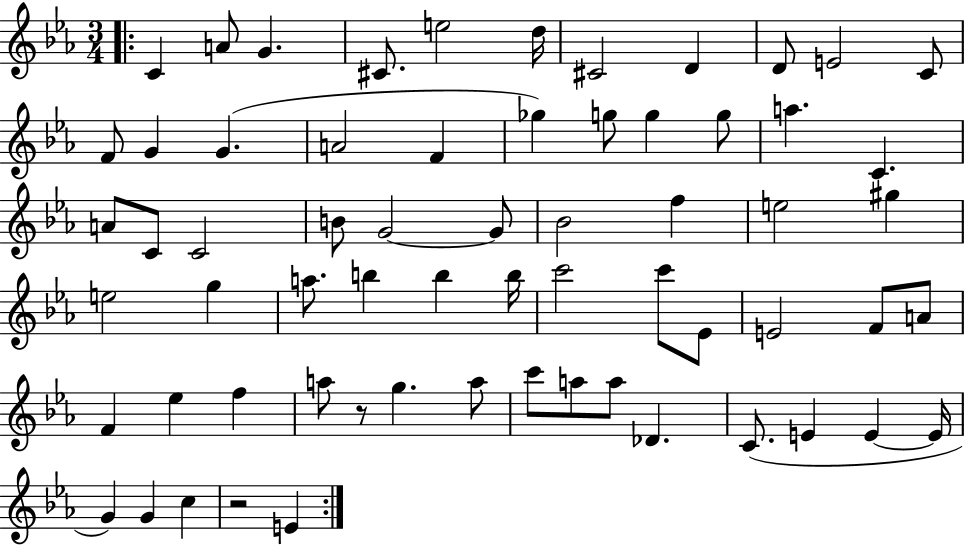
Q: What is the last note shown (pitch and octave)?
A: E4